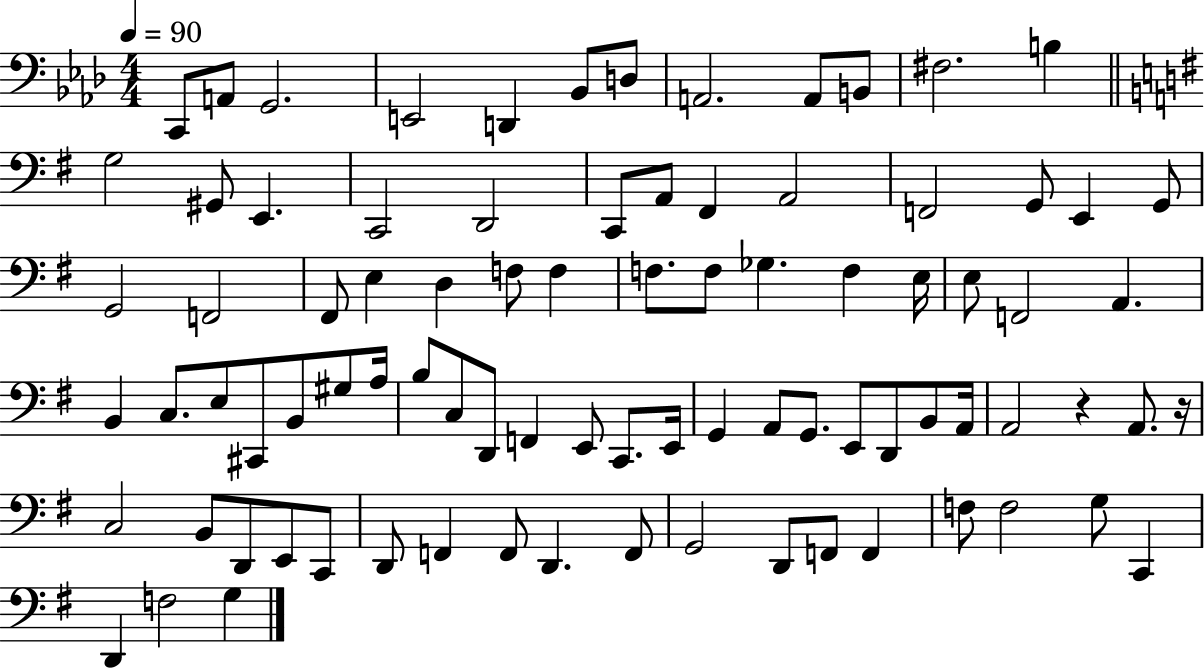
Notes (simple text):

C2/e A2/e G2/h. E2/h D2/q Bb2/e D3/e A2/h. A2/e B2/e F#3/h. B3/q G3/h G#2/e E2/q. C2/h D2/h C2/e A2/e F#2/q A2/h F2/h G2/e E2/q G2/e G2/h F2/h F#2/e E3/q D3/q F3/e F3/q F3/e. F3/e Gb3/q. F3/q E3/s E3/e F2/h A2/q. B2/q C3/e. E3/e C#2/e B2/e G#3/e A3/s B3/e C3/e D2/e F2/q E2/e C2/e. E2/s G2/q A2/e G2/e. E2/e D2/e B2/e A2/s A2/h R/q A2/e. R/s C3/h B2/e D2/e E2/e C2/e D2/e F2/q F2/e D2/q. F2/e G2/h D2/e F2/e F2/q F3/e F3/h G3/e C2/q D2/q F3/h G3/q